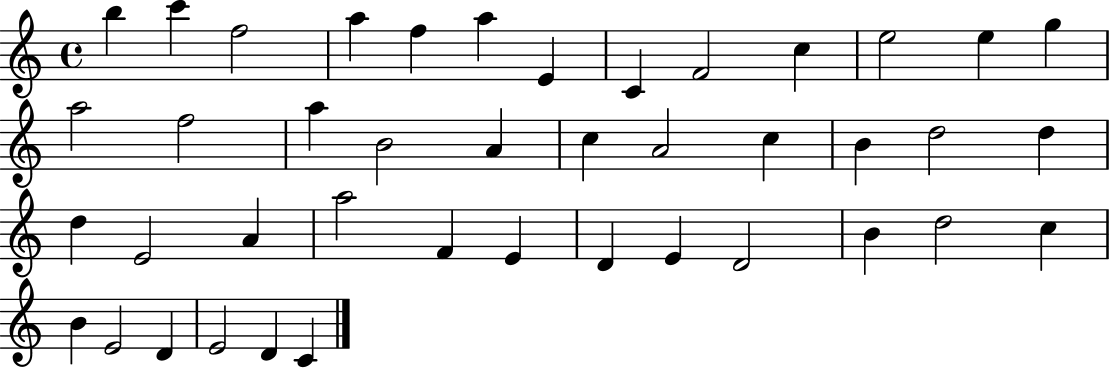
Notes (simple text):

B5/q C6/q F5/h A5/q F5/q A5/q E4/q C4/q F4/h C5/q E5/h E5/q G5/q A5/h F5/h A5/q B4/h A4/q C5/q A4/h C5/q B4/q D5/h D5/q D5/q E4/h A4/q A5/h F4/q E4/q D4/q E4/q D4/h B4/q D5/h C5/q B4/q E4/h D4/q E4/h D4/q C4/q